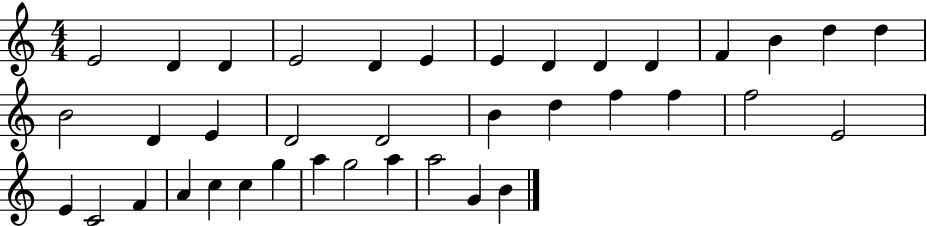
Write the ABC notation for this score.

X:1
T:
M:4/4
L:1/8
K:C
E4 D2 D2 | E4 D2 E2 | E2 D2 D2 D2 | F2 B2 d2 d2 |
B4 D2 E2 | D4 D4 | B2 d2 f2 f2 | f4 E4 |
E2 C4 F2 | A2 c2 c2 g2 | a2 g4 a2 | a4 G2 B2 |]